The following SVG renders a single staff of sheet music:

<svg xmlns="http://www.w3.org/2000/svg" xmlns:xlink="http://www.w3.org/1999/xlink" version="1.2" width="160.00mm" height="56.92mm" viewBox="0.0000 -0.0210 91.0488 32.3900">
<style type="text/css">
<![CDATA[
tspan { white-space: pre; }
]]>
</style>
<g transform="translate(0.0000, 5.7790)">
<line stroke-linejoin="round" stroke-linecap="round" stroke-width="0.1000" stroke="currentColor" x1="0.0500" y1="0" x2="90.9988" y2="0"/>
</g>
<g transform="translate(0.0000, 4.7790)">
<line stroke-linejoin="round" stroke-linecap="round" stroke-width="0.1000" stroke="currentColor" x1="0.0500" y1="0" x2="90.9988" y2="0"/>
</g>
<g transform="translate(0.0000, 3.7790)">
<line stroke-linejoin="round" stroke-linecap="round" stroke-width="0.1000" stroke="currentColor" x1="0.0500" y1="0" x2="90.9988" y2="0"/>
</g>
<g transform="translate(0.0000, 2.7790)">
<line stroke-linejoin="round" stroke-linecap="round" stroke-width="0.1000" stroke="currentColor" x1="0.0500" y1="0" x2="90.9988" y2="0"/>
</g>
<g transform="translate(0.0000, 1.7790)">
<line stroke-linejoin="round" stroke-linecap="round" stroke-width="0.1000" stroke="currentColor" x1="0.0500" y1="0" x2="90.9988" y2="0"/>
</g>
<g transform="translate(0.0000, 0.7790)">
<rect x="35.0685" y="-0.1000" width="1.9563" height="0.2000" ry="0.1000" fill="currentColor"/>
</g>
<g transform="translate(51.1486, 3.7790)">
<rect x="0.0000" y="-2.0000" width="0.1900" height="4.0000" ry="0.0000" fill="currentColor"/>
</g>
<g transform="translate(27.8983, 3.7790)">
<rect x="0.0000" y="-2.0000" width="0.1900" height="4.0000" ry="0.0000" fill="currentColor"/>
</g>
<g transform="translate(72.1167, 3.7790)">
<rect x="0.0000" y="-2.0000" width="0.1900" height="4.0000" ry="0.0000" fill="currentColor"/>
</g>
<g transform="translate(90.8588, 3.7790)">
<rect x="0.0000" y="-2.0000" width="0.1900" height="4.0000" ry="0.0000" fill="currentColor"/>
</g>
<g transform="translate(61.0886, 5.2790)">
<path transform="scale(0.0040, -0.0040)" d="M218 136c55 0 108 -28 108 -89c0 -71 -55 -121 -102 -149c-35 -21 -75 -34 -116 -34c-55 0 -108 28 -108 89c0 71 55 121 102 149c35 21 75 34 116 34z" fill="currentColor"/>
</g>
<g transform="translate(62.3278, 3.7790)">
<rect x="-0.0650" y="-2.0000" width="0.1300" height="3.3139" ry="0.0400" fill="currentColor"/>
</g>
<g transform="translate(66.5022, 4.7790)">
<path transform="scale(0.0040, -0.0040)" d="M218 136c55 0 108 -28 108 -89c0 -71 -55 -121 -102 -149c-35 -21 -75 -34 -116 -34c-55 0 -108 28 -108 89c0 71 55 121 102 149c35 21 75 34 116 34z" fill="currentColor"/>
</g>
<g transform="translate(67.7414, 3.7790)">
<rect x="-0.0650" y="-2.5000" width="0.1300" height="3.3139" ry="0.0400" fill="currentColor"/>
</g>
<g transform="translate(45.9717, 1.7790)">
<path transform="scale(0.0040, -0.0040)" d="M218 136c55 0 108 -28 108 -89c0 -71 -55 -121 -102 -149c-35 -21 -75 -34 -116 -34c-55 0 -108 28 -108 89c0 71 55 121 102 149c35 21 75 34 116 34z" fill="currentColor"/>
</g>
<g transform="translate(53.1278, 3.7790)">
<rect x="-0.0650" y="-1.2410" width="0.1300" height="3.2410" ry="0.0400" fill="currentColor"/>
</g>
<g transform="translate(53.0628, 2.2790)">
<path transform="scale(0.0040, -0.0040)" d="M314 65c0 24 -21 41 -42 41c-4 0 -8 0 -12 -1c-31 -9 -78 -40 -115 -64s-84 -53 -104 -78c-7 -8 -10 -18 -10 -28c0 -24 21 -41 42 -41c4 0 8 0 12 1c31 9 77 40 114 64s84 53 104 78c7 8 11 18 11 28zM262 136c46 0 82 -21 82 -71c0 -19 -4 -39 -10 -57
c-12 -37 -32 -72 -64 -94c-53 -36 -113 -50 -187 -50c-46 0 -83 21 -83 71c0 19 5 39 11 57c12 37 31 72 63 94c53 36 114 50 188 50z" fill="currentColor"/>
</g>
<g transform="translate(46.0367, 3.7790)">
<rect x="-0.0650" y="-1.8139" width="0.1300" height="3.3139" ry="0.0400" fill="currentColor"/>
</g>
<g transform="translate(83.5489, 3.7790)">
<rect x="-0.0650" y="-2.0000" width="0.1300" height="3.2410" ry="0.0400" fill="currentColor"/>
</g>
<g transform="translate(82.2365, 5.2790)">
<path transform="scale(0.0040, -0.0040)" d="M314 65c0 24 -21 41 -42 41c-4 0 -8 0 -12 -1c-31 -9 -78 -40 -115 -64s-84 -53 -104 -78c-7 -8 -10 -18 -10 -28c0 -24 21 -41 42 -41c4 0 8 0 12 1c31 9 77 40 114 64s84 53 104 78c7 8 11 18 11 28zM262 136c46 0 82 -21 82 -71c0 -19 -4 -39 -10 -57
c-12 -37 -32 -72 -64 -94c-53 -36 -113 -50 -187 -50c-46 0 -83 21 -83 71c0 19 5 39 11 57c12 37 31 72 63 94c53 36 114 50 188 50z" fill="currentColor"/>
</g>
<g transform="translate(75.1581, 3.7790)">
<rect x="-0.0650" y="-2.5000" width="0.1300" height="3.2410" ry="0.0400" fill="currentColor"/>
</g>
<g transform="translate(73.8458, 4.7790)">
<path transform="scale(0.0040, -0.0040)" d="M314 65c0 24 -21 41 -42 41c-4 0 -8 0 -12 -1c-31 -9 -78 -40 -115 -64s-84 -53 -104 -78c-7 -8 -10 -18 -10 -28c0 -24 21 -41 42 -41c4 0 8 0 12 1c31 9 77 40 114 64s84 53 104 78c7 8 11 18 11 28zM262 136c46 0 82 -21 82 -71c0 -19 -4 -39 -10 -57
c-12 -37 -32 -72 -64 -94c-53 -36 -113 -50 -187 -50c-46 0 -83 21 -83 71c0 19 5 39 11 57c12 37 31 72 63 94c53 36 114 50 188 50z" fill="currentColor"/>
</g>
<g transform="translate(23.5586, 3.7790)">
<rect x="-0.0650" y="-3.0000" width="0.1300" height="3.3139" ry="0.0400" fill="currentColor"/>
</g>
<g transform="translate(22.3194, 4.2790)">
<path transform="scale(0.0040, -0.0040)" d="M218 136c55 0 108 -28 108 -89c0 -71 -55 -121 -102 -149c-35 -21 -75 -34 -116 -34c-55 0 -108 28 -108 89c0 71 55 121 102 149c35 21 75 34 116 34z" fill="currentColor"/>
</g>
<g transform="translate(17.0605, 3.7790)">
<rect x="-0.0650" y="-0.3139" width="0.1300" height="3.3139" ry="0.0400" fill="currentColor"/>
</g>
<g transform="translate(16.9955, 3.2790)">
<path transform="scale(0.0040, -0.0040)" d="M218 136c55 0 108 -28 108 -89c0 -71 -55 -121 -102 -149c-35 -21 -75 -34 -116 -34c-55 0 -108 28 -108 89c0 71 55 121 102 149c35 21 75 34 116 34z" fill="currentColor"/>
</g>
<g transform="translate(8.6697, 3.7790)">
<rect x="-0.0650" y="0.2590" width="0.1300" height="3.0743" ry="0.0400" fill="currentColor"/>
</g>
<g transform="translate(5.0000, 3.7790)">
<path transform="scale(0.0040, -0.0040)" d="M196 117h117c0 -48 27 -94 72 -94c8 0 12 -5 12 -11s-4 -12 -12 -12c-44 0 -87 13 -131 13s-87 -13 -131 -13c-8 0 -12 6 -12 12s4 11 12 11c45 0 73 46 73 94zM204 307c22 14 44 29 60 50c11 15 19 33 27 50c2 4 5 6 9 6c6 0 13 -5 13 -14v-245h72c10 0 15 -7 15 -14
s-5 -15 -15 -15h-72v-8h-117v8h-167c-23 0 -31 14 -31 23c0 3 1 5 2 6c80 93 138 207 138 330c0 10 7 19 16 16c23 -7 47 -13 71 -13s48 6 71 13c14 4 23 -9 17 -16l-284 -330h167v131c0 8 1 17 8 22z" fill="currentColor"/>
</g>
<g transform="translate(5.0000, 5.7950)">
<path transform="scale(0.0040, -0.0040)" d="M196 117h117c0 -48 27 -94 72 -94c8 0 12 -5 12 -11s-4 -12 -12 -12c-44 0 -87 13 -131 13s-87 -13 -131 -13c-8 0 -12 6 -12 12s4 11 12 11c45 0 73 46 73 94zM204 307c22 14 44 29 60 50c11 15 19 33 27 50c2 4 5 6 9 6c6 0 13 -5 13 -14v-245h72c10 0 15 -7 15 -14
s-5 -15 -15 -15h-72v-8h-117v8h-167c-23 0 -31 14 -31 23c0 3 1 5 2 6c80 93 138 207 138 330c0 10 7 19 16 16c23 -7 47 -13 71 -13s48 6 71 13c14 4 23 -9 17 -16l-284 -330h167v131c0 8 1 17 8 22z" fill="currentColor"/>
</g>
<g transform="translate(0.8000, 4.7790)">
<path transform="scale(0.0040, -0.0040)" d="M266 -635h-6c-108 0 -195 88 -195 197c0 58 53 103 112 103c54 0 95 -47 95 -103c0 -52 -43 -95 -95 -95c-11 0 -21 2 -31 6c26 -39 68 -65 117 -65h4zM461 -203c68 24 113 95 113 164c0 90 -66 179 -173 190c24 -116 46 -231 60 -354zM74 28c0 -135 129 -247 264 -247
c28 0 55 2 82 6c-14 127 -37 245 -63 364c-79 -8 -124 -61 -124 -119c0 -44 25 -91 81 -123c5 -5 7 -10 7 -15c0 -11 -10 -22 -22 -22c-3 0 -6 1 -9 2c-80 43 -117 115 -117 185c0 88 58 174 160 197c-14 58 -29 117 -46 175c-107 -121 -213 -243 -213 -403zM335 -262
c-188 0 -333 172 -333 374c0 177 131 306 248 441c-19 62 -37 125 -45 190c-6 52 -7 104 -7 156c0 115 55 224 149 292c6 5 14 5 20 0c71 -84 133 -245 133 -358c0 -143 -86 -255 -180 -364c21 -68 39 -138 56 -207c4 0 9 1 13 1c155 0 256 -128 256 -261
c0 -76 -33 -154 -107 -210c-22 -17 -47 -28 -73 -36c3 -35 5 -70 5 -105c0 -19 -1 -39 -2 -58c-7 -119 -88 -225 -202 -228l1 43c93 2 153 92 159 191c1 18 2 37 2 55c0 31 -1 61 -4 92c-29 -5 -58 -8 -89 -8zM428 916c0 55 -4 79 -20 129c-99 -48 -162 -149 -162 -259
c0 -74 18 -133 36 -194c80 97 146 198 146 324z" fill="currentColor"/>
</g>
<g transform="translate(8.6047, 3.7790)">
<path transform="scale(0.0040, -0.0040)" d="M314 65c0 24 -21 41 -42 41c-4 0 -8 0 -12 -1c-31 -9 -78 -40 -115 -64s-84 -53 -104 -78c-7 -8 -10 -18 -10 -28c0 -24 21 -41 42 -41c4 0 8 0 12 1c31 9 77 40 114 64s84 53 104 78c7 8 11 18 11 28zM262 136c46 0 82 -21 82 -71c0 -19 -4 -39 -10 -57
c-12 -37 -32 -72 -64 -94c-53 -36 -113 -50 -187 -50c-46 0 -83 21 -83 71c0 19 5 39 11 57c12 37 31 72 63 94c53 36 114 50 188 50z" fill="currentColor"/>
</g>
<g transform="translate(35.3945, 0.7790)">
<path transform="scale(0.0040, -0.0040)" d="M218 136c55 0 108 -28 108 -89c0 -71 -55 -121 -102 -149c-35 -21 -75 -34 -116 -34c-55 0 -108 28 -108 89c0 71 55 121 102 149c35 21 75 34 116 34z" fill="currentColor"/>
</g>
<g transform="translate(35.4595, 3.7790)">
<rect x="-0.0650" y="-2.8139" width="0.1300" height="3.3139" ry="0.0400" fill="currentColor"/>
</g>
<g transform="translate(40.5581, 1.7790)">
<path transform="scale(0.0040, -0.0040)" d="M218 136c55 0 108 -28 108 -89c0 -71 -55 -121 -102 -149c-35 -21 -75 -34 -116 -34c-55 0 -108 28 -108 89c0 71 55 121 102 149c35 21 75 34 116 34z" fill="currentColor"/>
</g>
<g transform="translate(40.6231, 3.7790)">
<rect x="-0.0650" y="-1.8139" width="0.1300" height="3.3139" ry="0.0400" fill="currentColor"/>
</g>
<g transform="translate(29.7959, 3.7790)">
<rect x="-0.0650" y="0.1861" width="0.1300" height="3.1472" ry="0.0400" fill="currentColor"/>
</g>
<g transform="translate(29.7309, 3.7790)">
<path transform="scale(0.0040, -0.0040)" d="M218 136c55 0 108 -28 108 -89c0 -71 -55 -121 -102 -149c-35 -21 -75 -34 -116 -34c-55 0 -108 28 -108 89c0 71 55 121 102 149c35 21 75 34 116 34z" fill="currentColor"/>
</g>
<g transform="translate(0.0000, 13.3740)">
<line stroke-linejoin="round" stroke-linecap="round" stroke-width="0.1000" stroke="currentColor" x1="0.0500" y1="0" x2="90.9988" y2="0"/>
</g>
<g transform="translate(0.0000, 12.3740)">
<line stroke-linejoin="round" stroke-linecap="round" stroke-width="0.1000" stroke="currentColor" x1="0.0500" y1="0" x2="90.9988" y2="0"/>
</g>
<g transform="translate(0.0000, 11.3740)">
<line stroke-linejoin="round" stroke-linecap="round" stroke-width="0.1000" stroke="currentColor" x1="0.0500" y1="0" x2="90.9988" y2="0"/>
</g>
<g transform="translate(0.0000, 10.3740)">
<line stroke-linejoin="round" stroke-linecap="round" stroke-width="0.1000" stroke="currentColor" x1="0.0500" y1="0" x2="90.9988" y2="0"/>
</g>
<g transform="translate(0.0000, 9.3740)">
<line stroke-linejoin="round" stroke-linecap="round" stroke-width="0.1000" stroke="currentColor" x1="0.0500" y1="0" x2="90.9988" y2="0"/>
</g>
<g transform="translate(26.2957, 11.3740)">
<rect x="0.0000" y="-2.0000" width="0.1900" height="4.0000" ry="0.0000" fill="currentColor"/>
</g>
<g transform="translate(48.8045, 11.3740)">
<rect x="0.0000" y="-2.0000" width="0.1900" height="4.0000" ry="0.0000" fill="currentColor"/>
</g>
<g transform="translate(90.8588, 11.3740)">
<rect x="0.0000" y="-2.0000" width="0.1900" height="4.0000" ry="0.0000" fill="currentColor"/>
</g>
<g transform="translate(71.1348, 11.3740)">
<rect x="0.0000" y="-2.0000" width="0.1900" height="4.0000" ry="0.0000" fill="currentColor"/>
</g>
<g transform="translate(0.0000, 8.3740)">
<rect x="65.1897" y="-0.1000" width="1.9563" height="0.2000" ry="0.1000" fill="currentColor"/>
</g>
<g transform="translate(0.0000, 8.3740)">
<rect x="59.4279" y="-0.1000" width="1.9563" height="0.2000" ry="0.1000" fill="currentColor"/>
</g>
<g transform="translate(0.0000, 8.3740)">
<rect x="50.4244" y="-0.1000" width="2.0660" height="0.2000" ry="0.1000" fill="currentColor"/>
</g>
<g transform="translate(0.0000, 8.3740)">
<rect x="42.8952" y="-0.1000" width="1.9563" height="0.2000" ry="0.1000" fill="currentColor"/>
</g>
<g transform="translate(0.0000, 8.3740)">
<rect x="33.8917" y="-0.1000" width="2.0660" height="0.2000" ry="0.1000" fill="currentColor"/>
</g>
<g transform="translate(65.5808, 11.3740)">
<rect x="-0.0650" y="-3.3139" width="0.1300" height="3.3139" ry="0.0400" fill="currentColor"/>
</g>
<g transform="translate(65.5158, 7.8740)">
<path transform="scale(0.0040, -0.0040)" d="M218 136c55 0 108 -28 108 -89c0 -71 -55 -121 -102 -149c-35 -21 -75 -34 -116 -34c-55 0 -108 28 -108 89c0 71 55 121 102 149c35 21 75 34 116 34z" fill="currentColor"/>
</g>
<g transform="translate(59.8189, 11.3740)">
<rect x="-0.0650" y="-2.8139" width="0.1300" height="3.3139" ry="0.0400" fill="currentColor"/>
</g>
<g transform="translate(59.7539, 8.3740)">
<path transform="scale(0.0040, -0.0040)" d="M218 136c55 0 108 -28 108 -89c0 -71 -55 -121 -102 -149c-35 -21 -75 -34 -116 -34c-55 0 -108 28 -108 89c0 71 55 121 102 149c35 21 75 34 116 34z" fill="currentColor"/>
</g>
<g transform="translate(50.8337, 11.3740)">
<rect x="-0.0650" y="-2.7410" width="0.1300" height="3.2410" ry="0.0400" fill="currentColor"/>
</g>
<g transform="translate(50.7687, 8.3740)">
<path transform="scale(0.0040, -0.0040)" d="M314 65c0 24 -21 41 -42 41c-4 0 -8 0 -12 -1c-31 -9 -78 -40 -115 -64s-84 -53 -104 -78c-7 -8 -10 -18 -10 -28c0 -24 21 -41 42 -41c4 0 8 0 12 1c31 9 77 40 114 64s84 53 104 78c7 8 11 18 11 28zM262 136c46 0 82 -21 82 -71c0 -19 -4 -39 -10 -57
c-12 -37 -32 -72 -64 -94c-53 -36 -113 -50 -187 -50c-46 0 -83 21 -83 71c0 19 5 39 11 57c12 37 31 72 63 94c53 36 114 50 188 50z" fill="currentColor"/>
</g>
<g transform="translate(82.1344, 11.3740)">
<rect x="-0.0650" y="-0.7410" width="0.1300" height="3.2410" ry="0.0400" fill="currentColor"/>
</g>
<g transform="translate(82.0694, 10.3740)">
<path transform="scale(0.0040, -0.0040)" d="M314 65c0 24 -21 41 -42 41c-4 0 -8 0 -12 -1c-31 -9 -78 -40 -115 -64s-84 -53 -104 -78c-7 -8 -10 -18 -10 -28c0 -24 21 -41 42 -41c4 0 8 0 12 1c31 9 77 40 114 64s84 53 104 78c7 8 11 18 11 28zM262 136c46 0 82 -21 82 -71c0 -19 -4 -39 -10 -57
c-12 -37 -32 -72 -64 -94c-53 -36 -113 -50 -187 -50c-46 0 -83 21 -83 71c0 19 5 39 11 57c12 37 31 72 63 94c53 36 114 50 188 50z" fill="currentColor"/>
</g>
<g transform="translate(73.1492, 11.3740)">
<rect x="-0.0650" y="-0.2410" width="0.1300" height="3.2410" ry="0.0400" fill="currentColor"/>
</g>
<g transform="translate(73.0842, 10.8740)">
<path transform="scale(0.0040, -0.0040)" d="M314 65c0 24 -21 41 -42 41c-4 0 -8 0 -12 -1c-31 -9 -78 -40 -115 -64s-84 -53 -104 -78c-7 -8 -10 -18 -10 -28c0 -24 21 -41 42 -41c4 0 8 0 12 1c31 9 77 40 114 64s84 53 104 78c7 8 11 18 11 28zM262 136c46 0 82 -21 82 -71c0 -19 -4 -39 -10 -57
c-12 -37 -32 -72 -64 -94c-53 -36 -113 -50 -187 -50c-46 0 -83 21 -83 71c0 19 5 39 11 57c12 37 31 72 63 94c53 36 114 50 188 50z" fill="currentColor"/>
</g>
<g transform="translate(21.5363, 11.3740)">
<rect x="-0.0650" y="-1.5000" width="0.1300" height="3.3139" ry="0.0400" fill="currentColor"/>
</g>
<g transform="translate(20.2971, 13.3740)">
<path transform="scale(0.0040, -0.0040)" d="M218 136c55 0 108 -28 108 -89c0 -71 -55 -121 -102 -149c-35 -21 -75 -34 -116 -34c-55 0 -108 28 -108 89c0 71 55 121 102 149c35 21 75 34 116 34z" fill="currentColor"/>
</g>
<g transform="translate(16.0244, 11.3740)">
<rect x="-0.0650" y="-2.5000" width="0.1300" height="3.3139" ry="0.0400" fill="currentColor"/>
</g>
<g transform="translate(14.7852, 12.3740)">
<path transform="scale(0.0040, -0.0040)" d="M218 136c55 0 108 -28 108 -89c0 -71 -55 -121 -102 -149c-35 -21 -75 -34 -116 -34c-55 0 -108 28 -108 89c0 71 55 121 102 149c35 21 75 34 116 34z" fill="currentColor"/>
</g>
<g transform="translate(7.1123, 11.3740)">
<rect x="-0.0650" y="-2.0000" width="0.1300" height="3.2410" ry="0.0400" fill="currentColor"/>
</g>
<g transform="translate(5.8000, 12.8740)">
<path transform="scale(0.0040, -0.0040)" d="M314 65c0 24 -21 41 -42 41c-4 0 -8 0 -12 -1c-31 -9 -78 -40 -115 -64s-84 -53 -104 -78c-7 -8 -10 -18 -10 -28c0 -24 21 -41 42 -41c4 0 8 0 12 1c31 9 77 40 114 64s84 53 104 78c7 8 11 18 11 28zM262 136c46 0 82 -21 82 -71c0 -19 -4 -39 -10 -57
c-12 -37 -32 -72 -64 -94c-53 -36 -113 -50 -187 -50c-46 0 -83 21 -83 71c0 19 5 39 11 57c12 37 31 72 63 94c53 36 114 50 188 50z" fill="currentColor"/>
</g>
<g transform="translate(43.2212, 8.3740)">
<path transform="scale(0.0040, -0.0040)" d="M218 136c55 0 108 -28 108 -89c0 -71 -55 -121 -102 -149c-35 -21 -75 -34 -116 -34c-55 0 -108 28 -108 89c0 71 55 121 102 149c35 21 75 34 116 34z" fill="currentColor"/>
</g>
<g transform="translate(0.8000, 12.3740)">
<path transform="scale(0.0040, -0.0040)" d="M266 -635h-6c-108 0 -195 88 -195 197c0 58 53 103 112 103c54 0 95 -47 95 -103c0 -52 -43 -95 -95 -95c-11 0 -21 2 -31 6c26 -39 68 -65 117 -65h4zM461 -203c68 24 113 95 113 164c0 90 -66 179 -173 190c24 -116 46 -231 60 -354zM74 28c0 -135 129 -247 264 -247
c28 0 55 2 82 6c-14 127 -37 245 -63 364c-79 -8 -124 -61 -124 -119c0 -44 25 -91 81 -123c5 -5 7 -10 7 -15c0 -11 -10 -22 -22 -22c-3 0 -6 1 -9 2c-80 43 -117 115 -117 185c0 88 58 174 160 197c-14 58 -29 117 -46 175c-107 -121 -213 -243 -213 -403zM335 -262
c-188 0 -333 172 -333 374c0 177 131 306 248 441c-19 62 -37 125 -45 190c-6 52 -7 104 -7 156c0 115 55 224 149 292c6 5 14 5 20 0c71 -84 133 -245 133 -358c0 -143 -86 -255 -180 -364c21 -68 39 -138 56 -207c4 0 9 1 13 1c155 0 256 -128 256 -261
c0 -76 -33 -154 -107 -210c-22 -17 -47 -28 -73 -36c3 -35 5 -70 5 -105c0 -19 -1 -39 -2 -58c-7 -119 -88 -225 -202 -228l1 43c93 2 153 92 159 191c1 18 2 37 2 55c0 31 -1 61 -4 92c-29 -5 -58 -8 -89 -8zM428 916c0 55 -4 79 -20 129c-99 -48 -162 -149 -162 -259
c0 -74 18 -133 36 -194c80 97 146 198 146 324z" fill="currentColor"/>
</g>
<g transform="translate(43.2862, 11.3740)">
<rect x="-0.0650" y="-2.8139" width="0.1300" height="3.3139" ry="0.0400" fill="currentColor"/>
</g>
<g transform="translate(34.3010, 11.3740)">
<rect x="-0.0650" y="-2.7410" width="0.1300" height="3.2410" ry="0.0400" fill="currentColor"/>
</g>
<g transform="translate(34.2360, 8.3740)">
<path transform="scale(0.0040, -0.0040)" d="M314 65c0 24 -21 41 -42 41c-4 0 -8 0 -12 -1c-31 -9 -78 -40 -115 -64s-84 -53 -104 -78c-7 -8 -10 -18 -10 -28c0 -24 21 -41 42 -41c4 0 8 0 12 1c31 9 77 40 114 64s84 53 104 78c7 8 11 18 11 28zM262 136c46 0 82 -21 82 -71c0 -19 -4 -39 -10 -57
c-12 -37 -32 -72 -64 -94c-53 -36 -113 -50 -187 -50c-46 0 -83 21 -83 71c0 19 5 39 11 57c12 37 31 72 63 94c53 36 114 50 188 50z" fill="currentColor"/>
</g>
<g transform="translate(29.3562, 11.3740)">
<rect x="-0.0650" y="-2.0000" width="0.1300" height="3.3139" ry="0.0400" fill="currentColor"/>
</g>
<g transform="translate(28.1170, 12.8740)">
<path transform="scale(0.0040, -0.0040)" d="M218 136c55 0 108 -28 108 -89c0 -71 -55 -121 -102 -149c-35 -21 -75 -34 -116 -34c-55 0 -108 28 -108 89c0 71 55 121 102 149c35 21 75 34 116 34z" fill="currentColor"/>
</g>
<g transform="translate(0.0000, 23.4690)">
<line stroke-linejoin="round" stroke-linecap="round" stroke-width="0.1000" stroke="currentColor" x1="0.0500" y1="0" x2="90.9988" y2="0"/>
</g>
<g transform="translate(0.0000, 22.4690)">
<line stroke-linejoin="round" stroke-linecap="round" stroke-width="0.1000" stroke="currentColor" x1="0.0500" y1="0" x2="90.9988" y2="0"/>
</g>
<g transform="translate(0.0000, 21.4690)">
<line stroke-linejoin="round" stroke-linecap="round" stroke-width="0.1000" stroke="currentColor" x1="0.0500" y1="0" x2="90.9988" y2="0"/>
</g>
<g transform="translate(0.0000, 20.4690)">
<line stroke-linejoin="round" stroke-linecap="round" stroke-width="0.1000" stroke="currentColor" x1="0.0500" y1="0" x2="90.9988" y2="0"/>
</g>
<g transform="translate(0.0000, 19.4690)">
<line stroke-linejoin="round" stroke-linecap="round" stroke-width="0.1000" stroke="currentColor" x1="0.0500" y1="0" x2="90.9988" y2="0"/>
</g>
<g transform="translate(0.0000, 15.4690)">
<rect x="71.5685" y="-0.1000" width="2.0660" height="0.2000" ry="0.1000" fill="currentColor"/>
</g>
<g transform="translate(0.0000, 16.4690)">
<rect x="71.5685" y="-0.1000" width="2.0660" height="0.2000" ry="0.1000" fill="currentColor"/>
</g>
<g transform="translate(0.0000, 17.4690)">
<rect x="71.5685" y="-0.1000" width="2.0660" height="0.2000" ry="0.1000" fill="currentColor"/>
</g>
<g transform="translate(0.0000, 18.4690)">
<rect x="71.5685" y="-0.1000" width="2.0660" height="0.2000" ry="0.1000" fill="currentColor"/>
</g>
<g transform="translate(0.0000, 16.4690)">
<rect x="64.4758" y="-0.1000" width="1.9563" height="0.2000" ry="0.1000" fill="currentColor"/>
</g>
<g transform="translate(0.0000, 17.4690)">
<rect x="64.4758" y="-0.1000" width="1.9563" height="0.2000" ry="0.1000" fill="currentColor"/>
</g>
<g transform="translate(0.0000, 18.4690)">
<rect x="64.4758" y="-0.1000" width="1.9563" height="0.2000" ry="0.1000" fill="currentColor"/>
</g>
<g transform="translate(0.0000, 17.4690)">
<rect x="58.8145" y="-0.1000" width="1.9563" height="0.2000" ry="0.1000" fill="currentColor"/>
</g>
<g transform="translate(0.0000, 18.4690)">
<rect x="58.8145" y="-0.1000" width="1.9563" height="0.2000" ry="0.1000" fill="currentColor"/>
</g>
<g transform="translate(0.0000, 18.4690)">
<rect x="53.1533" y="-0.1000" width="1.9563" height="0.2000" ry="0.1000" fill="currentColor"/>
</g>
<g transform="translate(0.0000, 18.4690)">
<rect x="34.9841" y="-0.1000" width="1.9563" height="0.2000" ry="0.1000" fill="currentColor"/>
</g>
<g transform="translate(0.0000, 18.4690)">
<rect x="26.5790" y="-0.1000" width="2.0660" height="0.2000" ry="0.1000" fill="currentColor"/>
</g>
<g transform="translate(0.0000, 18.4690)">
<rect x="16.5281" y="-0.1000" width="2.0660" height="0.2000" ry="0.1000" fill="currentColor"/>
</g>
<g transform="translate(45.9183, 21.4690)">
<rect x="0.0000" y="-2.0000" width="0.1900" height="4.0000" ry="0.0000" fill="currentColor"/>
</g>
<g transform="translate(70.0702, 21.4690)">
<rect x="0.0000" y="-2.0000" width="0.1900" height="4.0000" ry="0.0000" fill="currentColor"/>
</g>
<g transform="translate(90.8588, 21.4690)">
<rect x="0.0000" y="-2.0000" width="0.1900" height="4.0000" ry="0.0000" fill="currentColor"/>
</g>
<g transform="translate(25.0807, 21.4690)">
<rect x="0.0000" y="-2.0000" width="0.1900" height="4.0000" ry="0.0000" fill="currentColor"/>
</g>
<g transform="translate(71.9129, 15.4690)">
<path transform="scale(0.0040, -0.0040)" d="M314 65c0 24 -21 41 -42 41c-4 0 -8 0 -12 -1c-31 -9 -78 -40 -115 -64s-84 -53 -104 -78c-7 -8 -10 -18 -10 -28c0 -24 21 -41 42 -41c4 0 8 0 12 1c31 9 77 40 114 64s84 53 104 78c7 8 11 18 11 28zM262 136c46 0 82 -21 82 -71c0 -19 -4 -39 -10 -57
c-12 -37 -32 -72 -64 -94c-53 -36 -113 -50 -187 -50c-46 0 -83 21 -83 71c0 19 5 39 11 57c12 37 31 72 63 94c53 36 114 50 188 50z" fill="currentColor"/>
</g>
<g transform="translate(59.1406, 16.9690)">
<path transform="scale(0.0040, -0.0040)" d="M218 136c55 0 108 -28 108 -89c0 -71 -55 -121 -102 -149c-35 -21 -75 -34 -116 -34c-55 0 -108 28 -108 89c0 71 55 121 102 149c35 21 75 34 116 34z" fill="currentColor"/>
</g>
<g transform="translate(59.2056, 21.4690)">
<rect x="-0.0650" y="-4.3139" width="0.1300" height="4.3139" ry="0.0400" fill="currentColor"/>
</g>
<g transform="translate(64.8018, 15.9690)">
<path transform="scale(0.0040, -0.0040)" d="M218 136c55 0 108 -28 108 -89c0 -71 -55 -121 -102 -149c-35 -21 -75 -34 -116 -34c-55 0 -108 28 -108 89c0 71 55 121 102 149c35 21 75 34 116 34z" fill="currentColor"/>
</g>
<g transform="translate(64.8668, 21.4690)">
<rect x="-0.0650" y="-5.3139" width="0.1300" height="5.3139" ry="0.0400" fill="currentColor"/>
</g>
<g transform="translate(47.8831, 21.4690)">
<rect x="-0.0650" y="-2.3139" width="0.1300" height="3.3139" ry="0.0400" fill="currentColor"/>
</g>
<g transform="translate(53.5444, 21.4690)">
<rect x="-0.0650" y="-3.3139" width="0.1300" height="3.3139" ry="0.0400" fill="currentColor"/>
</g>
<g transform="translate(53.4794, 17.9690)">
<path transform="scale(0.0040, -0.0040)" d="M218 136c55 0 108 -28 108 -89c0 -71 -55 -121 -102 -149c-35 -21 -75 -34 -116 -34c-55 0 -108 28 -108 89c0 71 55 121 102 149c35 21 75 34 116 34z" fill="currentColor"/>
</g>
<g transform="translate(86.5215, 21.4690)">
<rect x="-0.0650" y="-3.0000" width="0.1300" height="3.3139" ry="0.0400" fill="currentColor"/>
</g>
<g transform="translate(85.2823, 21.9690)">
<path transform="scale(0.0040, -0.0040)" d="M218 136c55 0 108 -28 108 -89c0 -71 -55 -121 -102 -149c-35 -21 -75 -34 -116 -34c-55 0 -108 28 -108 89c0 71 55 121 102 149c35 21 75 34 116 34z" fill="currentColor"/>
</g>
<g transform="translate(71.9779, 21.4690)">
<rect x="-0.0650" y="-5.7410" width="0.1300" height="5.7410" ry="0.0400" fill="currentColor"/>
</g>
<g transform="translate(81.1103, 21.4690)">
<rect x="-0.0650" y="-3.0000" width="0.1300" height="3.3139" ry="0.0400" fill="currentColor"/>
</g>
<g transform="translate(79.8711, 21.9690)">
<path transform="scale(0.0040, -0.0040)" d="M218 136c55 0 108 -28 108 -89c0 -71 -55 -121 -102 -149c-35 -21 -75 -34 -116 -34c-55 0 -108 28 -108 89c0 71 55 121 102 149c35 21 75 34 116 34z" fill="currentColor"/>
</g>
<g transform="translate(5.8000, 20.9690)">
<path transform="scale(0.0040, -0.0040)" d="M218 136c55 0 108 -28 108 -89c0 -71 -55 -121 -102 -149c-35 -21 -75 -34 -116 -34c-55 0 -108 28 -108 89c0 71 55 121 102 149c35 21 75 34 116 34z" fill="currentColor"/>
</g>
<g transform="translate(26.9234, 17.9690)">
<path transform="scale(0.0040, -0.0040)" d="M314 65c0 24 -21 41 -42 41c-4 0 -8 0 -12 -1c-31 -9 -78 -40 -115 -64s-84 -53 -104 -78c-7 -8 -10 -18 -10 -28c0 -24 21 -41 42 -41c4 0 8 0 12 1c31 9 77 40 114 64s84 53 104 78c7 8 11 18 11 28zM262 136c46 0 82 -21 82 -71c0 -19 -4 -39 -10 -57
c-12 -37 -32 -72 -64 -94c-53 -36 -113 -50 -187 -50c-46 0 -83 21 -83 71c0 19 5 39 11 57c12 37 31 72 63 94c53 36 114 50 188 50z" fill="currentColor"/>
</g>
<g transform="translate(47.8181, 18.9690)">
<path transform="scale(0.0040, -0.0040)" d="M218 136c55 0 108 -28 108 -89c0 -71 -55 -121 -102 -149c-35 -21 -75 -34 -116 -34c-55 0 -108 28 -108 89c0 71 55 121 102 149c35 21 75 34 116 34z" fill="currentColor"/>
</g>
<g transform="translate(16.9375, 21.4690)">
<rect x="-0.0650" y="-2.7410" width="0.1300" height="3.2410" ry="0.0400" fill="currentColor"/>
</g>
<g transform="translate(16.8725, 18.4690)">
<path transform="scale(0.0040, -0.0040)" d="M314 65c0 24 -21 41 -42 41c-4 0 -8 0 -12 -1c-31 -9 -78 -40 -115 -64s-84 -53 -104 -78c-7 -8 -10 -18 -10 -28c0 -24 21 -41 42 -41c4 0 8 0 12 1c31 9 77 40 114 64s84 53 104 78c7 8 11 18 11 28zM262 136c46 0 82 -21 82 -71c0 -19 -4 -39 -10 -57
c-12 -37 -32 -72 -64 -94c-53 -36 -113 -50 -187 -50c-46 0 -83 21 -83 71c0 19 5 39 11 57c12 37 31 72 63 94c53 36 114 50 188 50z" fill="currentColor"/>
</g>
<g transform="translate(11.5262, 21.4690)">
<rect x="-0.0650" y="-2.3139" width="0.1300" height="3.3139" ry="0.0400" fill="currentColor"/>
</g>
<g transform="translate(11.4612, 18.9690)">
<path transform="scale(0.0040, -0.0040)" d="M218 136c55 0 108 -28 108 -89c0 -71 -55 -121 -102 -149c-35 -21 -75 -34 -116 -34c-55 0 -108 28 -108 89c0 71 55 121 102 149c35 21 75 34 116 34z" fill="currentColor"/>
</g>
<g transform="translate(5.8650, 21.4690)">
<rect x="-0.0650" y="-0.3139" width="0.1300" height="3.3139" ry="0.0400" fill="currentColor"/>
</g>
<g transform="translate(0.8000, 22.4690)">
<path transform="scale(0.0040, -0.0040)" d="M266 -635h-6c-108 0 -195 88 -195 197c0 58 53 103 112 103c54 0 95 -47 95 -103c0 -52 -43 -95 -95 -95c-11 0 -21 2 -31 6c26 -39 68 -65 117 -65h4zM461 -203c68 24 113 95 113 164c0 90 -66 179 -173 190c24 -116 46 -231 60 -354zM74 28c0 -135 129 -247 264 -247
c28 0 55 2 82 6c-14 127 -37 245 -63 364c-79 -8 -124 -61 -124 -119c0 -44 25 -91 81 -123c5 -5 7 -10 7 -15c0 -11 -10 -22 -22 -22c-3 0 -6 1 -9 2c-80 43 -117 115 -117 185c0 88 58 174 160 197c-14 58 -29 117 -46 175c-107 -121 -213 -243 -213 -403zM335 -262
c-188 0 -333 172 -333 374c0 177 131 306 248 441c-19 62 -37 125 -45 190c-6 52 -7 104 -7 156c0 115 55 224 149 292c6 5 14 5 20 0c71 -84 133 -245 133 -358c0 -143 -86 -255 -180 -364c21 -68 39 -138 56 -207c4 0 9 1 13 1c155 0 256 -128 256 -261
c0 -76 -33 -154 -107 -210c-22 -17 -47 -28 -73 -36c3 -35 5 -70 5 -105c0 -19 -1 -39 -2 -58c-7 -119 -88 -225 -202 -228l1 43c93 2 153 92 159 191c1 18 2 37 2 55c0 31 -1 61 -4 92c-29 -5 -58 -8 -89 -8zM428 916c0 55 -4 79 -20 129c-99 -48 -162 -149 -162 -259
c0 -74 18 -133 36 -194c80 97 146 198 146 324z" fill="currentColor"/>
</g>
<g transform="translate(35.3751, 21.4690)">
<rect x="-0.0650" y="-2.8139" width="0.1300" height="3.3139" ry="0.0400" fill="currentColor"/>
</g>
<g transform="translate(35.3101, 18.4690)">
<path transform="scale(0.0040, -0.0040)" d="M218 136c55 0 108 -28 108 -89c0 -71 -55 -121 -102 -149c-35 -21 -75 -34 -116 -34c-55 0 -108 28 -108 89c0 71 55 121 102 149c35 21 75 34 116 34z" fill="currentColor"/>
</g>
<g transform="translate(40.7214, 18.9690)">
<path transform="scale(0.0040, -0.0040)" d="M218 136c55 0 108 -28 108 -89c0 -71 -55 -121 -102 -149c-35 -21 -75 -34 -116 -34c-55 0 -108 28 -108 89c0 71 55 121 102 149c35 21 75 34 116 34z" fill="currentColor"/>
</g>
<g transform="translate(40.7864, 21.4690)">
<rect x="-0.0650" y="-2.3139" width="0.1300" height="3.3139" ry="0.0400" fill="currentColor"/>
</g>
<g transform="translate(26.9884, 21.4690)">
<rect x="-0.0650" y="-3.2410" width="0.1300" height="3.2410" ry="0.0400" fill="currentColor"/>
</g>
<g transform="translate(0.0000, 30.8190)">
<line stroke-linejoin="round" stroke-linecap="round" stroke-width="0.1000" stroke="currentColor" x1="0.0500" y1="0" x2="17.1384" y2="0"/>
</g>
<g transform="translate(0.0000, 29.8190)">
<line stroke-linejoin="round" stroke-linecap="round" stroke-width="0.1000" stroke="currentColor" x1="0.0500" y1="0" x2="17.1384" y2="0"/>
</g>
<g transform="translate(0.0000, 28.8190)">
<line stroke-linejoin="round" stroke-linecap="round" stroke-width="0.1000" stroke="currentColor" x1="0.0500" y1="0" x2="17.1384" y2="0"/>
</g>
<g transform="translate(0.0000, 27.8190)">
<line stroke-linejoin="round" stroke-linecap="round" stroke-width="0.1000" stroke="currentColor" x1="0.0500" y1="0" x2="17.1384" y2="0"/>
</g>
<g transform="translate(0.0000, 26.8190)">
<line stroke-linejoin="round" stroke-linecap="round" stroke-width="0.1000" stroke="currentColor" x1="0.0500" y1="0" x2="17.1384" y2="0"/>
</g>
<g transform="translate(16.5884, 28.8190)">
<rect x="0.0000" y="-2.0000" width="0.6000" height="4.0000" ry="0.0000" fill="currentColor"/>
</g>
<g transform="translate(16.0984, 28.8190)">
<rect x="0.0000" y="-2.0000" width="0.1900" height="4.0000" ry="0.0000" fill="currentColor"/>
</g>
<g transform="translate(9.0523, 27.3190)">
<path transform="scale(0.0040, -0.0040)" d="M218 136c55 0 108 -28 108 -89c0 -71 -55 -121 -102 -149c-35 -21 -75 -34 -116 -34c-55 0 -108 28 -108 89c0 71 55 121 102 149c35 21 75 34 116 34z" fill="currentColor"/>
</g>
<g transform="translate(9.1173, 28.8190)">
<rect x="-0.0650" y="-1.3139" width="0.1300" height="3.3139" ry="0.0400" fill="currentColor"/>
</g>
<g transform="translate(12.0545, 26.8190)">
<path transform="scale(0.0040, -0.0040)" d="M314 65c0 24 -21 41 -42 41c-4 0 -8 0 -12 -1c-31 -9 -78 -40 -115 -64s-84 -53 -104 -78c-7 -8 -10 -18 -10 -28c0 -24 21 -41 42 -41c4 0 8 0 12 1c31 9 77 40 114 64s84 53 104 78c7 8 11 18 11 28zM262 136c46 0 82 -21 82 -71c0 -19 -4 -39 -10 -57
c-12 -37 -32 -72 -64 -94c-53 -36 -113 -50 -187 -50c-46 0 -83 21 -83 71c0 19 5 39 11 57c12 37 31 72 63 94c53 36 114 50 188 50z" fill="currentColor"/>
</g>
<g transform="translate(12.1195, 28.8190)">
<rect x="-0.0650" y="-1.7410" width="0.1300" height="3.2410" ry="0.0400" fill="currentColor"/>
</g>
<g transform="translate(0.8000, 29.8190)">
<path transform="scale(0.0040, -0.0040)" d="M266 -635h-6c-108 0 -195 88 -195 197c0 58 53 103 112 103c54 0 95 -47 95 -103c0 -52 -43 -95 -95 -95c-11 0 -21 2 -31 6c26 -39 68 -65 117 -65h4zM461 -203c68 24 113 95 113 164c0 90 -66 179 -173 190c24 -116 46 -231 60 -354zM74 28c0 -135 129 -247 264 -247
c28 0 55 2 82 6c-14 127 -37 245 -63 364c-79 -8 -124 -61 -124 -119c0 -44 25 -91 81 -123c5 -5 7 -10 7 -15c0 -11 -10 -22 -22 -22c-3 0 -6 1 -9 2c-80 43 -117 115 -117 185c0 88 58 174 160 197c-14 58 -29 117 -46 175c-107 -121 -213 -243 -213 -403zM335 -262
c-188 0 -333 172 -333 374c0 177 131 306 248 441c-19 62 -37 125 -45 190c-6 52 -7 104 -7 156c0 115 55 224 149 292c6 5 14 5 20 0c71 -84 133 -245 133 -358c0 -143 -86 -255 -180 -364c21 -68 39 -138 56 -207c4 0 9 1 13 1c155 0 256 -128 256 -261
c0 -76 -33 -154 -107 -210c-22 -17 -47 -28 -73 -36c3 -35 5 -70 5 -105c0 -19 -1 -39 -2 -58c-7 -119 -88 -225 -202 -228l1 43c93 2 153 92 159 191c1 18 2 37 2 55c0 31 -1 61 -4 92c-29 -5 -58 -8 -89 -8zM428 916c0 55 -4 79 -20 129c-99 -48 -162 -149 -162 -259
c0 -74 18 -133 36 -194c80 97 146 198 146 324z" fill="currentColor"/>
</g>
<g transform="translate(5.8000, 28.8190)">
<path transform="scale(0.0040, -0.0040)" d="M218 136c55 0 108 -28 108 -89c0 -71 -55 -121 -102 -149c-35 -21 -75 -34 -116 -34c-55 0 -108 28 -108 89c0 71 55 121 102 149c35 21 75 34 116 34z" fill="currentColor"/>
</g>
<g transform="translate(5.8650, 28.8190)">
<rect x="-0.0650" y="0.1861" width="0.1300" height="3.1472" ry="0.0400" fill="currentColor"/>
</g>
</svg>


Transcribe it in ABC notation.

X:1
T:
M:4/4
L:1/8
K:C
B4 c2 A2 | B2 a2 f2 f2 | e4 F2 G2 | G4 F4 |
F4 G2 E2 | F2 a4 a2 | a4 a2 b2 | c4 d4 |
c2 g2 a4 | b4 a2 g2 | g2 b2 d'2 f'2 | g'4 A2 A2 |
B2 e2 f4 |]